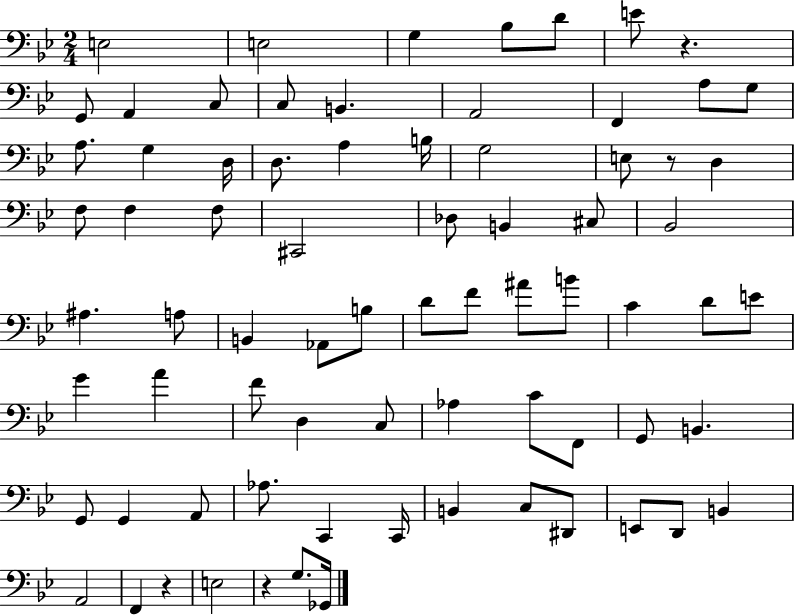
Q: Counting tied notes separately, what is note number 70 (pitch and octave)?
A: G3